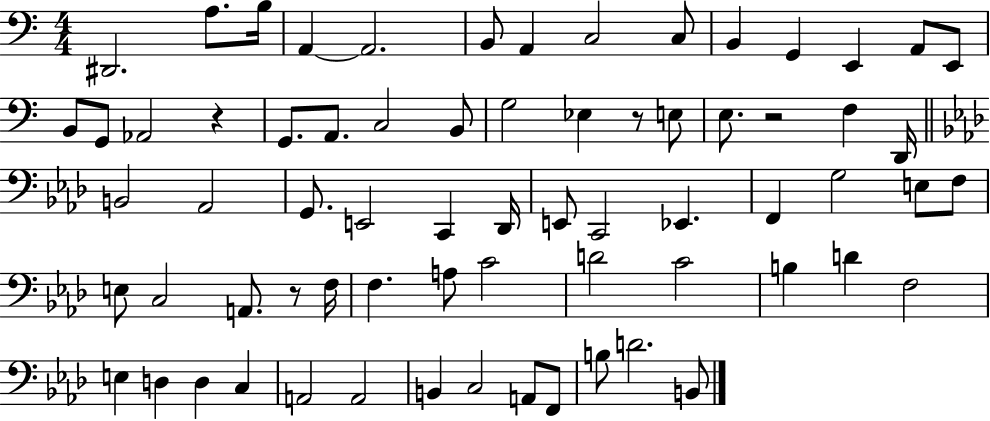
{
  \clef bass
  \numericTimeSignature
  \time 4/4
  \key c \major
  dis,2. a8. b16 | a,4~ a,2. | b,8 a,4 c2 c8 | b,4 g,4 e,4 a,8 e,8 | \break b,8 g,8 aes,2 r4 | g,8. a,8. c2 b,8 | g2 ees4 r8 e8 | e8. r2 f4 d,16 | \break \bar "||" \break \key aes \major b,2 aes,2 | g,8. e,2 c,4 des,16 | e,8 c,2 ees,4. | f,4 g2 e8 f8 | \break e8 c2 a,8. r8 f16 | f4. a8 c'2 | d'2 c'2 | b4 d'4 f2 | \break e4 d4 d4 c4 | a,2 a,2 | b,4 c2 a,8 f,8 | b8 d'2. b,8 | \break \bar "|."
}